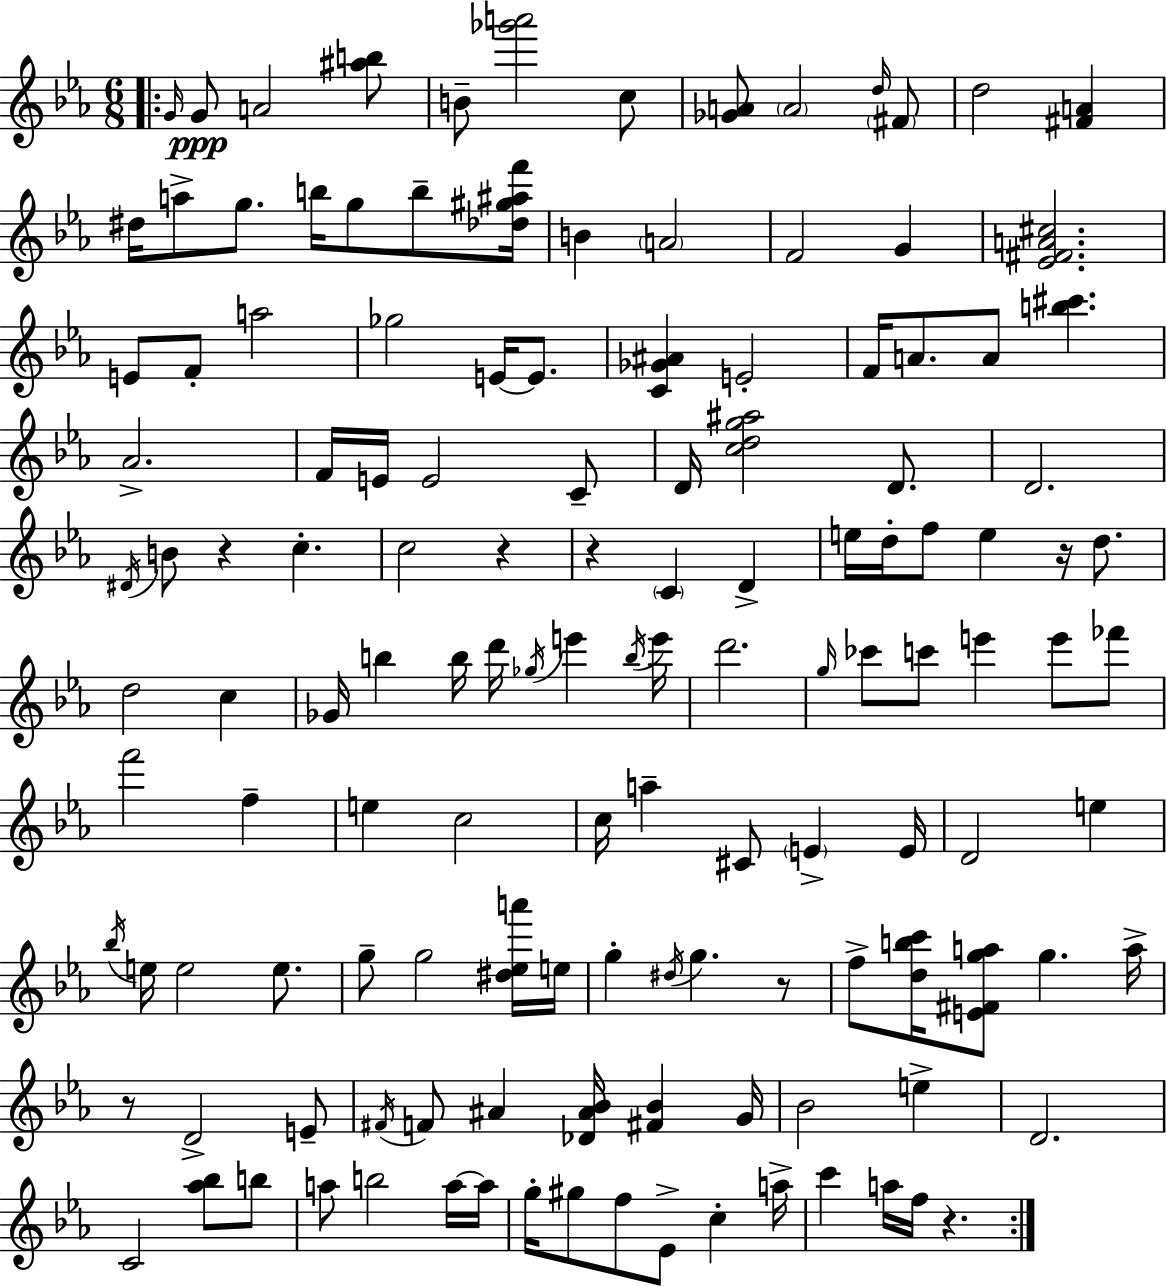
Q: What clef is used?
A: treble